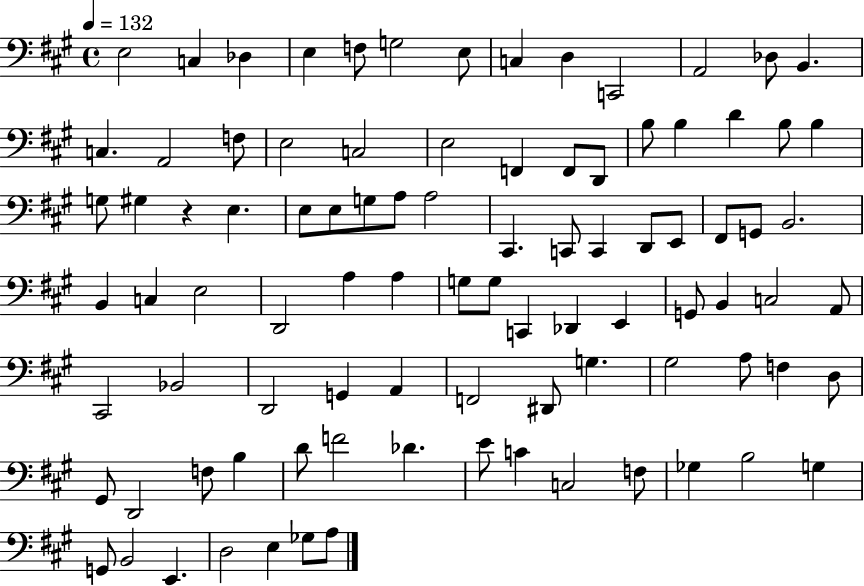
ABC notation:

X:1
T:
M:C
L:1/8
Q:1/4=132
K:A clef=bass
E,4 =C,2 _D,2 | E,2 =F, =G,4 E, | =C,2 D,2 =C,,4 | A,,4 _D, B,,3 |
=C,3 A,,4 =F, | E,4 =C,4 | E,4 =F,,2 =F,, D,, | B, B,2 D2 B, B,2 |
=G, ^G,2 z2 E,3 | E, E, =G, A, A,4 | C,,3 =C,, =C,,2 D,, E,, | F,, =G,, B,,6 |
B,,2 =C,2 E,4 | D,,4 A,2 A,2 | =G, =G, =C,,2 _D,,2 E,,2 | =G,, B,,2 =C,4 A,, |
C,,4 _B,,4 | D,,4 =G,,2 A,,2 | =F,,4 ^D,, =G,3 | G,4 A, =F,2 D, |
G,, D,,4 =F, B,2 | D =F4 _D3 | E =C2 =C,4 =F, | _G,2 B,4 =G,2 |
=G,, B,,4 E,,3 | D,4 E,2 _G, A, |]